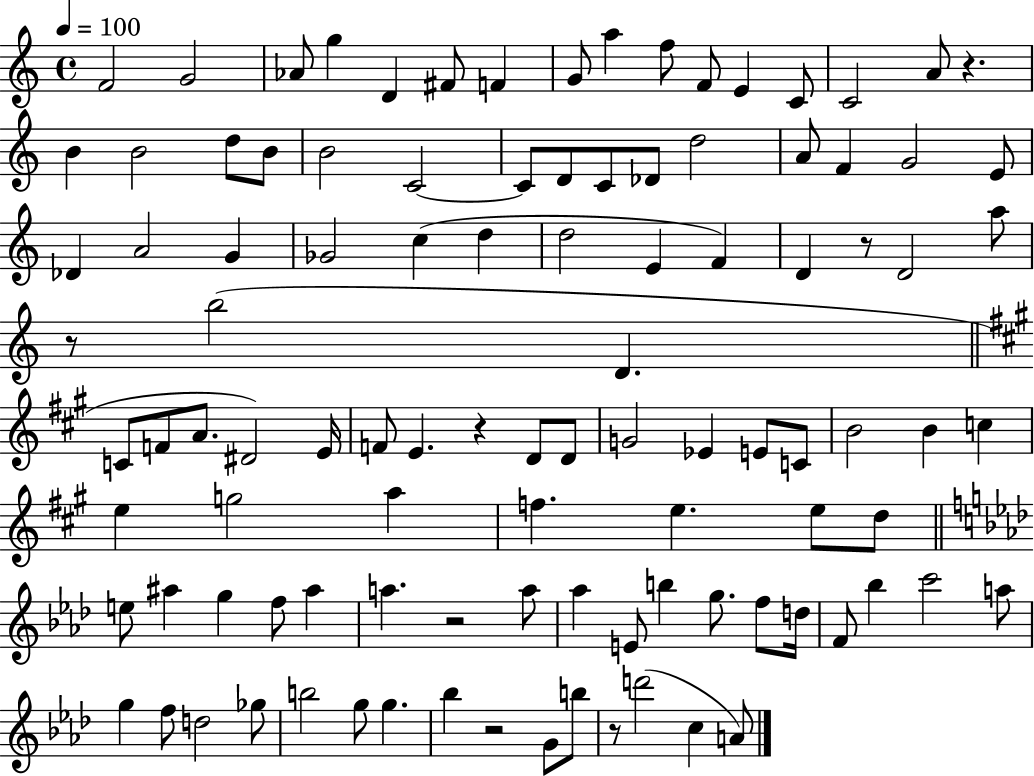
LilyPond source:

{
  \clef treble
  \time 4/4
  \defaultTimeSignature
  \key c \major
  \tempo 4 = 100
  f'2 g'2 | aes'8 g''4 d'4 fis'8 f'4 | g'8 a''4 f''8 f'8 e'4 c'8 | c'2 a'8 r4. | \break b'4 b'2 d''8 b'8 | b'2 c'2~ | c'8 d'8 c'8 des'8 d''2 | a'8 f'4 g'2 e'8 | \break des'4 a'2 g'4 | ges'2 c''4( d''4 | d''2 e'4 f'4) | d'4 r8 d'2 a''8 | \break r8 b''2( d'4. | \bar "||" \break \key a \major c'8 f'8 a'8. dis'2) e'16 | f'8 e'4. r4 d'8 d'8 | g'2 ees'4 e'8 c'8 | b'2 b'4 c''4 | \break e''4 g''2 a''4 | f''4. e''4. e''8 d''8 | \bar "||" \break \key f \minor e''8 ais''4 g''4 f''8 ais''4 | a''4. r2 a''8 | aes''4 e'8 b''4 g''8. f''8 d''16 | f'8 bes''4 c'''2 a''8 | \break g''4 f''8 d''2 ges''8 | b''2 g''8 g''4. | bes''4 r2 g'8 b''8 | r8 d'''2( c''4 a'8) | \break \bar "|."
}